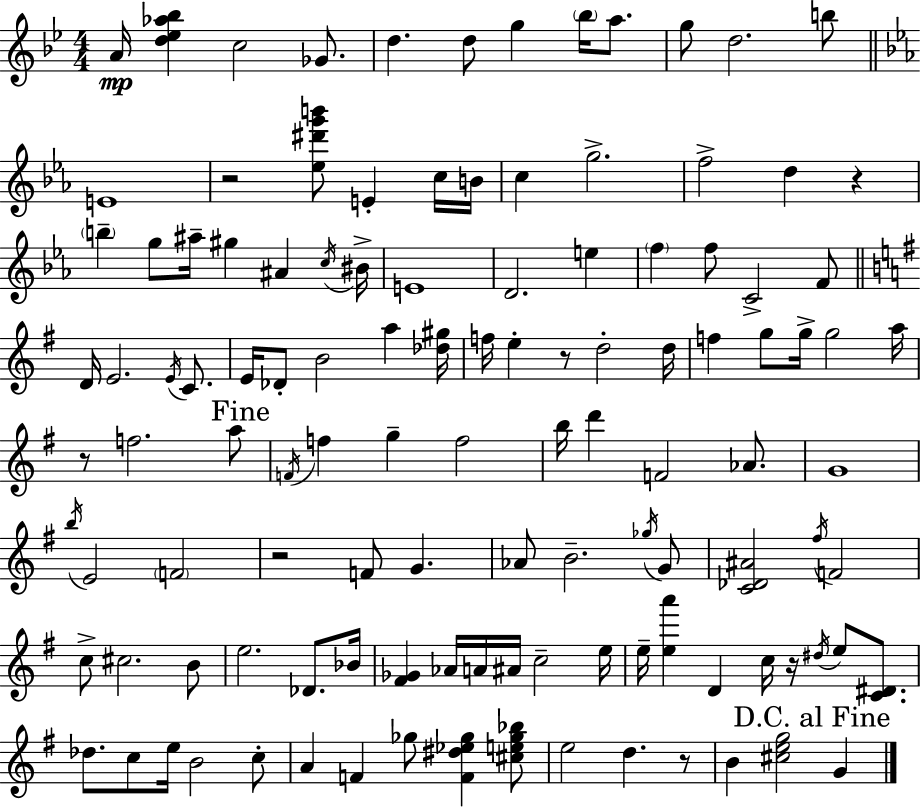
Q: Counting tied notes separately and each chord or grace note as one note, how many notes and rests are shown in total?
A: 117